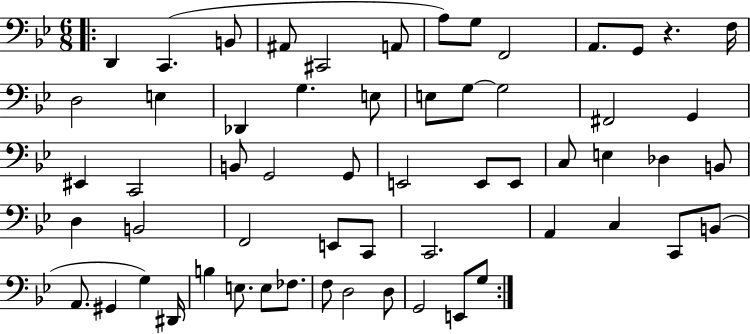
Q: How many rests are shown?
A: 1